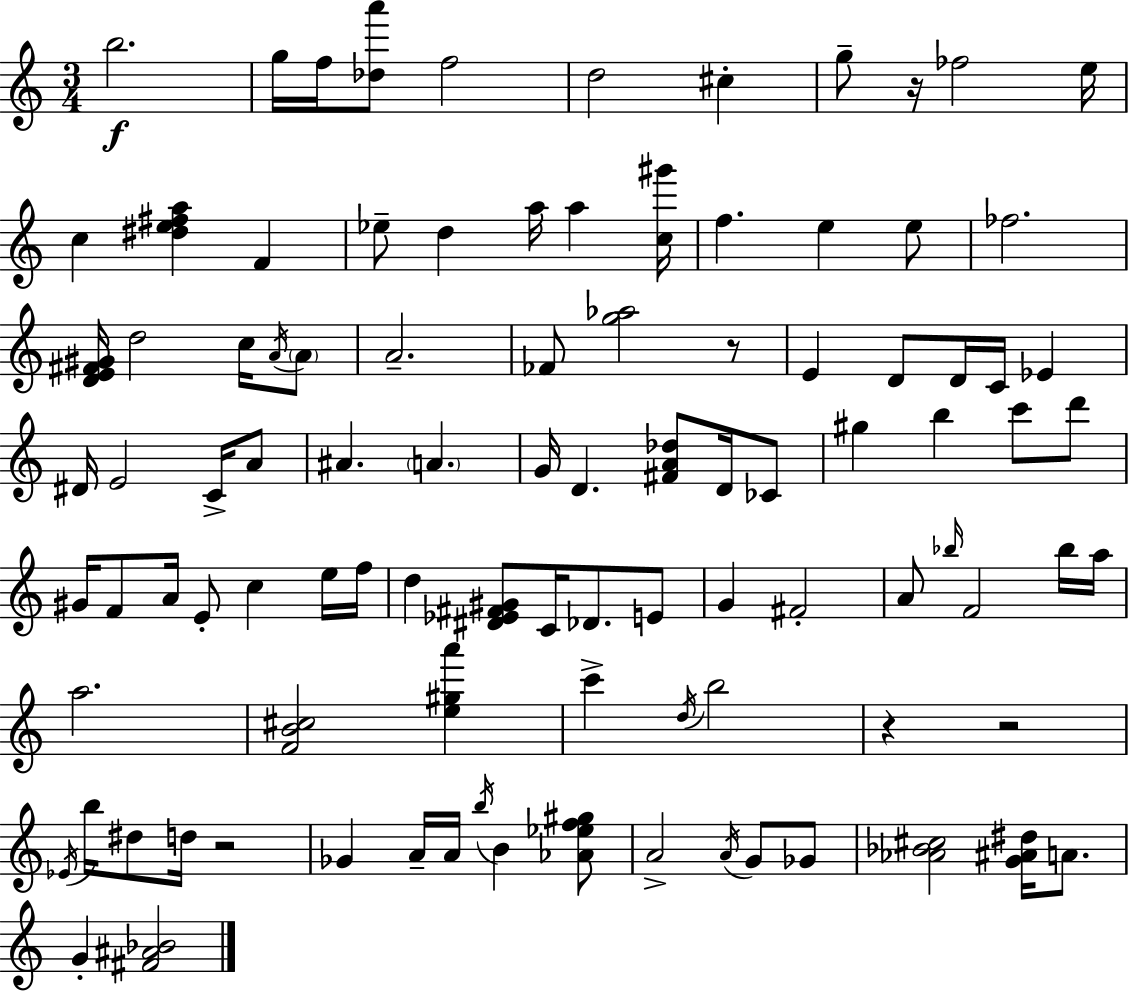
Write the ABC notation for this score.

X:1
T:
M:3/4
L:1/8
K:C
!f!b6 | g/2 f/2 [_da'] f4 | d4 .^c2 | !tenuto!g z/2 _f4 e/2 |
c2 [^de^fa]2 =F2 | !tenuto!_e d2 a/2 a2 [c^g']/2 | f3 e2 e | _f6 |
[DE^F^G]/2 d4 c/2 {/A/2} A | !tenuto!A6 | _F [g_a]4 z | E2 D D/2 C/2 _E2 |
^D/2 E4 !accent!C/2 A | ^A3 =A3 | G/2 D3 [^FA_d] =D/2 _C | ^g2 b2 c' d' |
^G/2 F A/2 .E c2 e/2 f/2 | d2 [^D_E^F^G] C/2 _D3/2 =E | G2 .^F4 | A {_b/2} F4 _b/2 a/2 |
a6 | [FB^c]4 [e^ga']2 | !accent!c'2 {/d/2} b4 | z2 z4 |
{/_E/2} b/2 ^d =d/2 z4 | _G2 !tenuto!A/2 A/2 {/b/2} B2 [_A_ef^g] | !accent!A4 {/A/2} G _G | [_A_B^c]4 [G^A^d]/2 =A3/2 |
.G2 [^F^A_B]4 |]